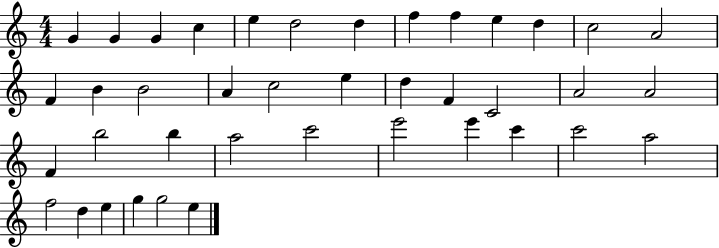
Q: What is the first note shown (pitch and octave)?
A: G4